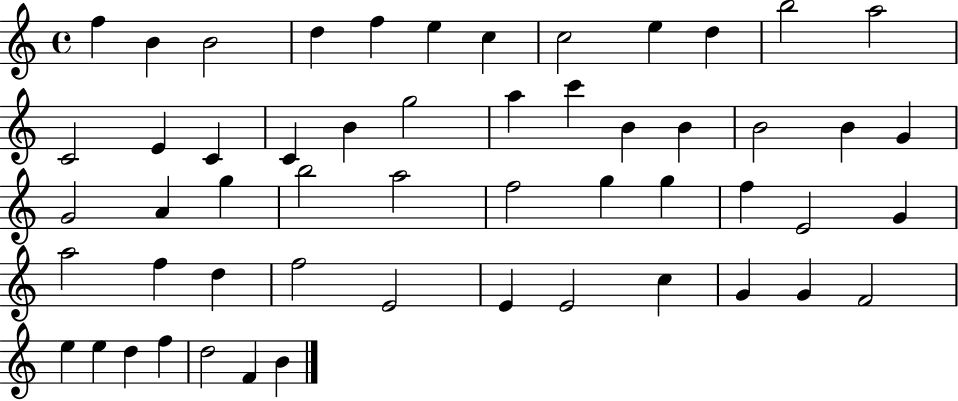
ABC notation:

X:1
T:
M:C
L:1/8
K:C
f2 B2 B4 | d2 f2 e2 c2 | c4 e2 d2 | b4 a4 |
C4 E2 C2 | C2 B2 g4 | a2 c'2 B2 B2 | B4 B2 G2 |
G4 A2 g2 | b4 a4 | f4 g2 g2 | f2 E4 G2 |
a4 f2 d2 | f4 E4 | E2 E4 c2 | G2 G2 F4 |
e2 e2 d2 f2 | d4 F2 B2 |]